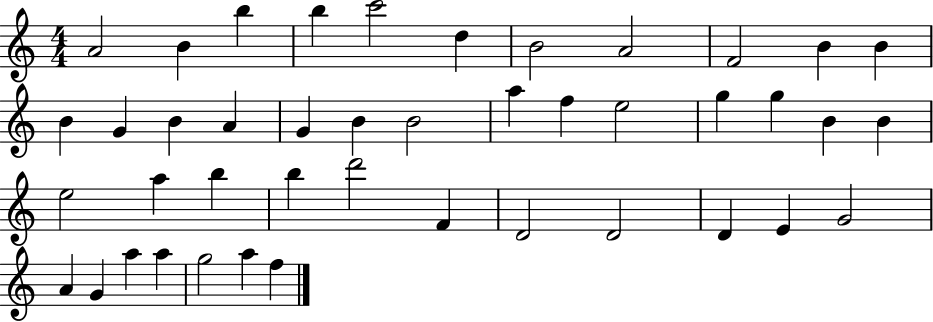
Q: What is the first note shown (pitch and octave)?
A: A4